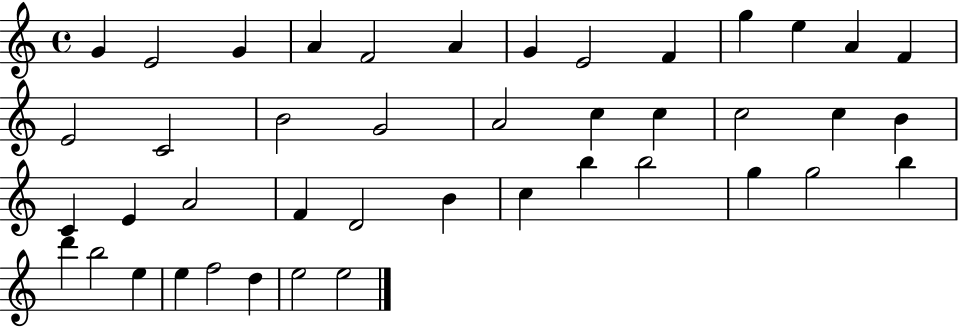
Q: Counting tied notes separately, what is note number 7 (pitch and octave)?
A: G4